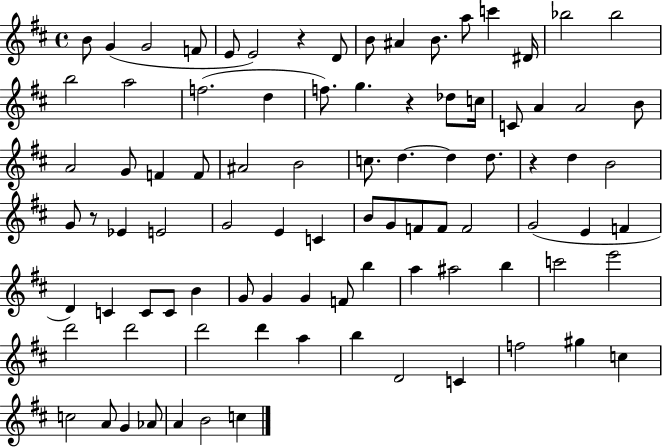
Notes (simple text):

B4/e G4/q G4/h F4/e E4/e E4/h R/q D4/e B4/e A#4/q B4/e. A5/e C6/q D#4/s Bb5/h Bb5/h B5/h A5/h F5/h. D5/q F5/e. G5/q. R/q Db5/e C5/s C4/e A4/q A4/h B4/e A4/h G4/e F4/q F4/e A#4/h B4/h C5/e. D5/q. D5/q D5/e. R/q D5/q B4/h G4/e R/e Eb4/q E4/h G4/h E4/q C4/q B4/e G4/e F4/e F4/e F4/h G4/h E4/q F4/q D4/q C4/q C4/e C4/e B4/q G4/e G4/q G4/q F4/e B5/q A5/q A#5/h B5/q C6/h E6/h D6/h D6/h D6/h D6/q A5/q B5/q D4/h C4/q F5/h G#5/q C5/q C5/h A4/e G4/q Ab4/e A4/q B4/h C5/q